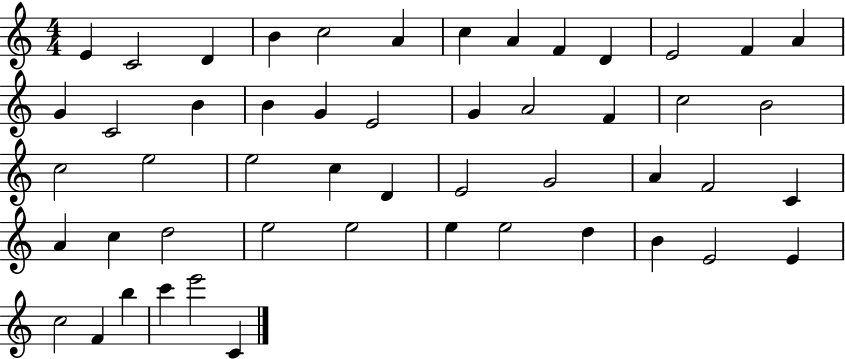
{
  \clef treble
  \numericTimeSignature
  \time 4/4
  \key c \major
  e'4 c'2 d'4 | b'4 c''2 a'4 | c''4 a'4 f'4 d'4 | e'2 f'4 a'4 | \break g'4 c'2 b'4 | b'4 g'4 e'2 | g'4 a'2 f'4 | c''2 b'2 | \break c''2 e''2 | e''2 c''4 d'4 | e'2 g'2 | a'4 f'2 c'4 | \break a'4 c''4 d''2 | e''2 e''2 | e''4 e''2 d''4 | b'4 e'2 e'4 | \break c''2 f'4 b''4 | c'''4 e'''2 c'4 | \bar "|."
}